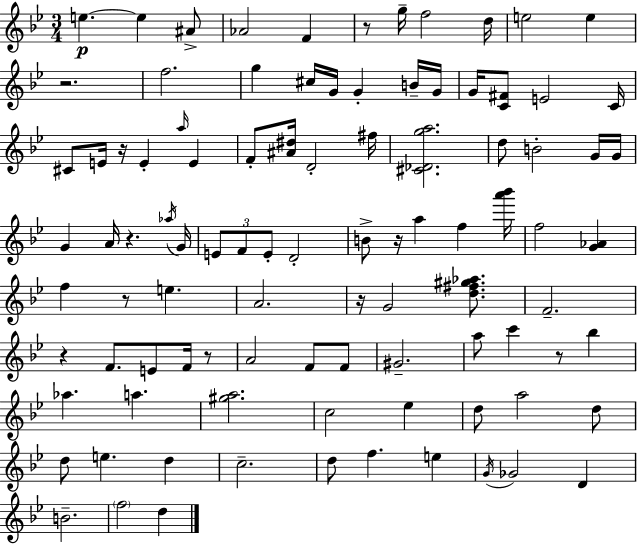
{
  \clef treble
  \numericTimeSignature
  \time 3/4
  \key bes \major
  e''4.~\p e''4 ais'8-> | aes'2 f'4 | r8 g''16-- f''2 d''16 | e''2 e''4 | \break r2. | f''2. | g''4 cis''16 g'16 g'4-. b'16-- g'16 | g'16 <c' fis'>8 e'2 c'16 | \break cis'8 e'16 r16 e'4-. \grace { a''16 } e'4 | f'8-. <ais' dis''>16 d'2-. fis''16 | <cis' des' g'' a''>2. | d''8 b'2-. g'16 g'16 | \break g'4 a'16 r4. \acciaccatura { aes''16 } g'16 | \tuplet 3/2 { e'8 f'8 e'8-. } d'2-. | b'8-> r16 a''4 f''4 <a''' bes'''>16 | f''2 <g' aes'>4 | \break f''4 r8 e''4. | a'2. | r16 g'2 <d'' fis'' gis'' aes''>8. | f'2.-- | \break r4 f'8. e'8 f'16 r8 | a'2 f'8 f'8 | gis'2.-- | a''8 c'''4 r8 bes''4 | \break aes''4. a''4. | <gis'' a''>2. | c''2 ees''4 | d''8 a''2 d''8 | \break d''8 e''4. d''4 | c''2.-- | d''8 f''4. e''4 | \acciaccatura { g'16 } ges'2 d'4 | \break b'2.-- | \parenthesize f''2 d''4 | \bar "|."
}